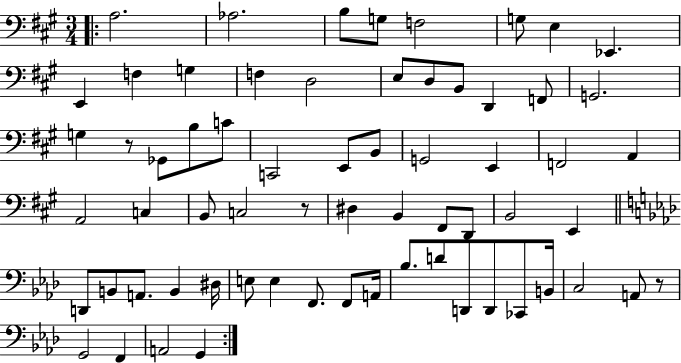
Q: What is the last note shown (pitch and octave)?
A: G2